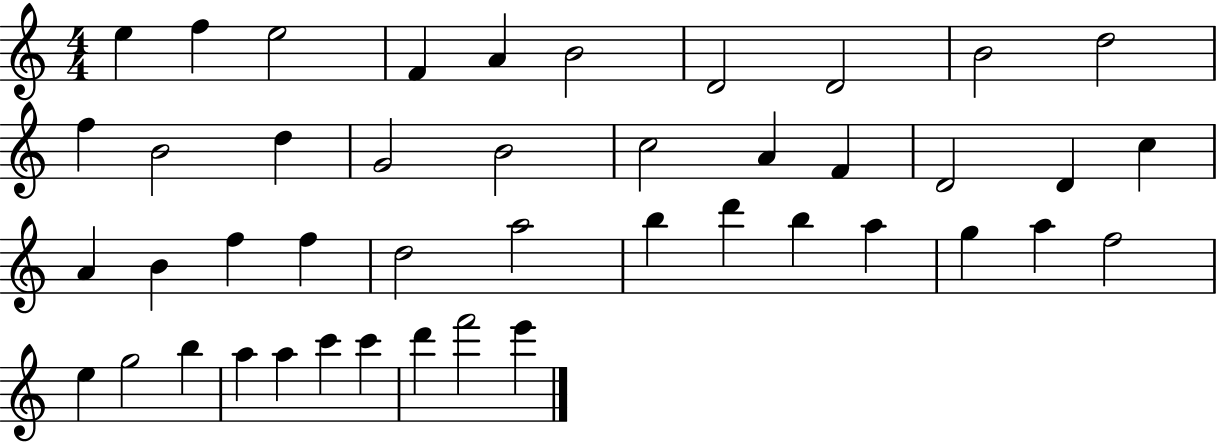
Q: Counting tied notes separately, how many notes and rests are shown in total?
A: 44